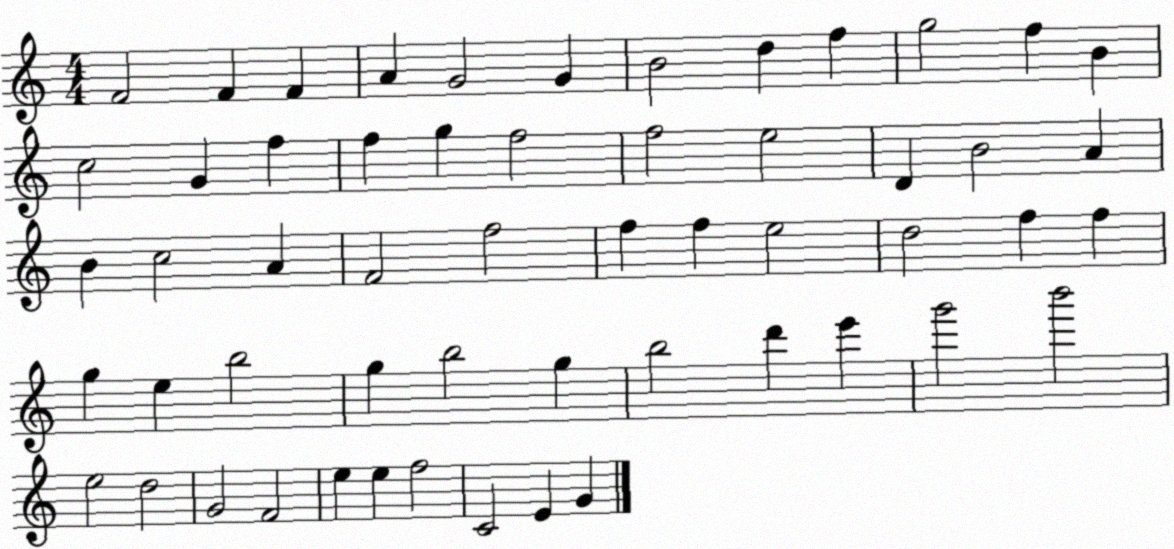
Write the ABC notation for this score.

X:1
T:
M:4/4
L:1/8
K:C
F4 F2 F2 | A2 G4 G2 | B4 d2 f2 | g4 f2 B2 |
c4 G2 f2 | f2 g2 f4 | f4 e4 | D2 B4 A2 |
B2 c4 A2 | F4 f4 | f2 f2 e4 | d4 f2 f2 |
g2 e2 b4 | g2 b4 g2 | b4 d'2 e'2 | g'4 b'4 |
e4 d4 | G4 F4 | e2 e2 f4 | C4 E2 G2 |]